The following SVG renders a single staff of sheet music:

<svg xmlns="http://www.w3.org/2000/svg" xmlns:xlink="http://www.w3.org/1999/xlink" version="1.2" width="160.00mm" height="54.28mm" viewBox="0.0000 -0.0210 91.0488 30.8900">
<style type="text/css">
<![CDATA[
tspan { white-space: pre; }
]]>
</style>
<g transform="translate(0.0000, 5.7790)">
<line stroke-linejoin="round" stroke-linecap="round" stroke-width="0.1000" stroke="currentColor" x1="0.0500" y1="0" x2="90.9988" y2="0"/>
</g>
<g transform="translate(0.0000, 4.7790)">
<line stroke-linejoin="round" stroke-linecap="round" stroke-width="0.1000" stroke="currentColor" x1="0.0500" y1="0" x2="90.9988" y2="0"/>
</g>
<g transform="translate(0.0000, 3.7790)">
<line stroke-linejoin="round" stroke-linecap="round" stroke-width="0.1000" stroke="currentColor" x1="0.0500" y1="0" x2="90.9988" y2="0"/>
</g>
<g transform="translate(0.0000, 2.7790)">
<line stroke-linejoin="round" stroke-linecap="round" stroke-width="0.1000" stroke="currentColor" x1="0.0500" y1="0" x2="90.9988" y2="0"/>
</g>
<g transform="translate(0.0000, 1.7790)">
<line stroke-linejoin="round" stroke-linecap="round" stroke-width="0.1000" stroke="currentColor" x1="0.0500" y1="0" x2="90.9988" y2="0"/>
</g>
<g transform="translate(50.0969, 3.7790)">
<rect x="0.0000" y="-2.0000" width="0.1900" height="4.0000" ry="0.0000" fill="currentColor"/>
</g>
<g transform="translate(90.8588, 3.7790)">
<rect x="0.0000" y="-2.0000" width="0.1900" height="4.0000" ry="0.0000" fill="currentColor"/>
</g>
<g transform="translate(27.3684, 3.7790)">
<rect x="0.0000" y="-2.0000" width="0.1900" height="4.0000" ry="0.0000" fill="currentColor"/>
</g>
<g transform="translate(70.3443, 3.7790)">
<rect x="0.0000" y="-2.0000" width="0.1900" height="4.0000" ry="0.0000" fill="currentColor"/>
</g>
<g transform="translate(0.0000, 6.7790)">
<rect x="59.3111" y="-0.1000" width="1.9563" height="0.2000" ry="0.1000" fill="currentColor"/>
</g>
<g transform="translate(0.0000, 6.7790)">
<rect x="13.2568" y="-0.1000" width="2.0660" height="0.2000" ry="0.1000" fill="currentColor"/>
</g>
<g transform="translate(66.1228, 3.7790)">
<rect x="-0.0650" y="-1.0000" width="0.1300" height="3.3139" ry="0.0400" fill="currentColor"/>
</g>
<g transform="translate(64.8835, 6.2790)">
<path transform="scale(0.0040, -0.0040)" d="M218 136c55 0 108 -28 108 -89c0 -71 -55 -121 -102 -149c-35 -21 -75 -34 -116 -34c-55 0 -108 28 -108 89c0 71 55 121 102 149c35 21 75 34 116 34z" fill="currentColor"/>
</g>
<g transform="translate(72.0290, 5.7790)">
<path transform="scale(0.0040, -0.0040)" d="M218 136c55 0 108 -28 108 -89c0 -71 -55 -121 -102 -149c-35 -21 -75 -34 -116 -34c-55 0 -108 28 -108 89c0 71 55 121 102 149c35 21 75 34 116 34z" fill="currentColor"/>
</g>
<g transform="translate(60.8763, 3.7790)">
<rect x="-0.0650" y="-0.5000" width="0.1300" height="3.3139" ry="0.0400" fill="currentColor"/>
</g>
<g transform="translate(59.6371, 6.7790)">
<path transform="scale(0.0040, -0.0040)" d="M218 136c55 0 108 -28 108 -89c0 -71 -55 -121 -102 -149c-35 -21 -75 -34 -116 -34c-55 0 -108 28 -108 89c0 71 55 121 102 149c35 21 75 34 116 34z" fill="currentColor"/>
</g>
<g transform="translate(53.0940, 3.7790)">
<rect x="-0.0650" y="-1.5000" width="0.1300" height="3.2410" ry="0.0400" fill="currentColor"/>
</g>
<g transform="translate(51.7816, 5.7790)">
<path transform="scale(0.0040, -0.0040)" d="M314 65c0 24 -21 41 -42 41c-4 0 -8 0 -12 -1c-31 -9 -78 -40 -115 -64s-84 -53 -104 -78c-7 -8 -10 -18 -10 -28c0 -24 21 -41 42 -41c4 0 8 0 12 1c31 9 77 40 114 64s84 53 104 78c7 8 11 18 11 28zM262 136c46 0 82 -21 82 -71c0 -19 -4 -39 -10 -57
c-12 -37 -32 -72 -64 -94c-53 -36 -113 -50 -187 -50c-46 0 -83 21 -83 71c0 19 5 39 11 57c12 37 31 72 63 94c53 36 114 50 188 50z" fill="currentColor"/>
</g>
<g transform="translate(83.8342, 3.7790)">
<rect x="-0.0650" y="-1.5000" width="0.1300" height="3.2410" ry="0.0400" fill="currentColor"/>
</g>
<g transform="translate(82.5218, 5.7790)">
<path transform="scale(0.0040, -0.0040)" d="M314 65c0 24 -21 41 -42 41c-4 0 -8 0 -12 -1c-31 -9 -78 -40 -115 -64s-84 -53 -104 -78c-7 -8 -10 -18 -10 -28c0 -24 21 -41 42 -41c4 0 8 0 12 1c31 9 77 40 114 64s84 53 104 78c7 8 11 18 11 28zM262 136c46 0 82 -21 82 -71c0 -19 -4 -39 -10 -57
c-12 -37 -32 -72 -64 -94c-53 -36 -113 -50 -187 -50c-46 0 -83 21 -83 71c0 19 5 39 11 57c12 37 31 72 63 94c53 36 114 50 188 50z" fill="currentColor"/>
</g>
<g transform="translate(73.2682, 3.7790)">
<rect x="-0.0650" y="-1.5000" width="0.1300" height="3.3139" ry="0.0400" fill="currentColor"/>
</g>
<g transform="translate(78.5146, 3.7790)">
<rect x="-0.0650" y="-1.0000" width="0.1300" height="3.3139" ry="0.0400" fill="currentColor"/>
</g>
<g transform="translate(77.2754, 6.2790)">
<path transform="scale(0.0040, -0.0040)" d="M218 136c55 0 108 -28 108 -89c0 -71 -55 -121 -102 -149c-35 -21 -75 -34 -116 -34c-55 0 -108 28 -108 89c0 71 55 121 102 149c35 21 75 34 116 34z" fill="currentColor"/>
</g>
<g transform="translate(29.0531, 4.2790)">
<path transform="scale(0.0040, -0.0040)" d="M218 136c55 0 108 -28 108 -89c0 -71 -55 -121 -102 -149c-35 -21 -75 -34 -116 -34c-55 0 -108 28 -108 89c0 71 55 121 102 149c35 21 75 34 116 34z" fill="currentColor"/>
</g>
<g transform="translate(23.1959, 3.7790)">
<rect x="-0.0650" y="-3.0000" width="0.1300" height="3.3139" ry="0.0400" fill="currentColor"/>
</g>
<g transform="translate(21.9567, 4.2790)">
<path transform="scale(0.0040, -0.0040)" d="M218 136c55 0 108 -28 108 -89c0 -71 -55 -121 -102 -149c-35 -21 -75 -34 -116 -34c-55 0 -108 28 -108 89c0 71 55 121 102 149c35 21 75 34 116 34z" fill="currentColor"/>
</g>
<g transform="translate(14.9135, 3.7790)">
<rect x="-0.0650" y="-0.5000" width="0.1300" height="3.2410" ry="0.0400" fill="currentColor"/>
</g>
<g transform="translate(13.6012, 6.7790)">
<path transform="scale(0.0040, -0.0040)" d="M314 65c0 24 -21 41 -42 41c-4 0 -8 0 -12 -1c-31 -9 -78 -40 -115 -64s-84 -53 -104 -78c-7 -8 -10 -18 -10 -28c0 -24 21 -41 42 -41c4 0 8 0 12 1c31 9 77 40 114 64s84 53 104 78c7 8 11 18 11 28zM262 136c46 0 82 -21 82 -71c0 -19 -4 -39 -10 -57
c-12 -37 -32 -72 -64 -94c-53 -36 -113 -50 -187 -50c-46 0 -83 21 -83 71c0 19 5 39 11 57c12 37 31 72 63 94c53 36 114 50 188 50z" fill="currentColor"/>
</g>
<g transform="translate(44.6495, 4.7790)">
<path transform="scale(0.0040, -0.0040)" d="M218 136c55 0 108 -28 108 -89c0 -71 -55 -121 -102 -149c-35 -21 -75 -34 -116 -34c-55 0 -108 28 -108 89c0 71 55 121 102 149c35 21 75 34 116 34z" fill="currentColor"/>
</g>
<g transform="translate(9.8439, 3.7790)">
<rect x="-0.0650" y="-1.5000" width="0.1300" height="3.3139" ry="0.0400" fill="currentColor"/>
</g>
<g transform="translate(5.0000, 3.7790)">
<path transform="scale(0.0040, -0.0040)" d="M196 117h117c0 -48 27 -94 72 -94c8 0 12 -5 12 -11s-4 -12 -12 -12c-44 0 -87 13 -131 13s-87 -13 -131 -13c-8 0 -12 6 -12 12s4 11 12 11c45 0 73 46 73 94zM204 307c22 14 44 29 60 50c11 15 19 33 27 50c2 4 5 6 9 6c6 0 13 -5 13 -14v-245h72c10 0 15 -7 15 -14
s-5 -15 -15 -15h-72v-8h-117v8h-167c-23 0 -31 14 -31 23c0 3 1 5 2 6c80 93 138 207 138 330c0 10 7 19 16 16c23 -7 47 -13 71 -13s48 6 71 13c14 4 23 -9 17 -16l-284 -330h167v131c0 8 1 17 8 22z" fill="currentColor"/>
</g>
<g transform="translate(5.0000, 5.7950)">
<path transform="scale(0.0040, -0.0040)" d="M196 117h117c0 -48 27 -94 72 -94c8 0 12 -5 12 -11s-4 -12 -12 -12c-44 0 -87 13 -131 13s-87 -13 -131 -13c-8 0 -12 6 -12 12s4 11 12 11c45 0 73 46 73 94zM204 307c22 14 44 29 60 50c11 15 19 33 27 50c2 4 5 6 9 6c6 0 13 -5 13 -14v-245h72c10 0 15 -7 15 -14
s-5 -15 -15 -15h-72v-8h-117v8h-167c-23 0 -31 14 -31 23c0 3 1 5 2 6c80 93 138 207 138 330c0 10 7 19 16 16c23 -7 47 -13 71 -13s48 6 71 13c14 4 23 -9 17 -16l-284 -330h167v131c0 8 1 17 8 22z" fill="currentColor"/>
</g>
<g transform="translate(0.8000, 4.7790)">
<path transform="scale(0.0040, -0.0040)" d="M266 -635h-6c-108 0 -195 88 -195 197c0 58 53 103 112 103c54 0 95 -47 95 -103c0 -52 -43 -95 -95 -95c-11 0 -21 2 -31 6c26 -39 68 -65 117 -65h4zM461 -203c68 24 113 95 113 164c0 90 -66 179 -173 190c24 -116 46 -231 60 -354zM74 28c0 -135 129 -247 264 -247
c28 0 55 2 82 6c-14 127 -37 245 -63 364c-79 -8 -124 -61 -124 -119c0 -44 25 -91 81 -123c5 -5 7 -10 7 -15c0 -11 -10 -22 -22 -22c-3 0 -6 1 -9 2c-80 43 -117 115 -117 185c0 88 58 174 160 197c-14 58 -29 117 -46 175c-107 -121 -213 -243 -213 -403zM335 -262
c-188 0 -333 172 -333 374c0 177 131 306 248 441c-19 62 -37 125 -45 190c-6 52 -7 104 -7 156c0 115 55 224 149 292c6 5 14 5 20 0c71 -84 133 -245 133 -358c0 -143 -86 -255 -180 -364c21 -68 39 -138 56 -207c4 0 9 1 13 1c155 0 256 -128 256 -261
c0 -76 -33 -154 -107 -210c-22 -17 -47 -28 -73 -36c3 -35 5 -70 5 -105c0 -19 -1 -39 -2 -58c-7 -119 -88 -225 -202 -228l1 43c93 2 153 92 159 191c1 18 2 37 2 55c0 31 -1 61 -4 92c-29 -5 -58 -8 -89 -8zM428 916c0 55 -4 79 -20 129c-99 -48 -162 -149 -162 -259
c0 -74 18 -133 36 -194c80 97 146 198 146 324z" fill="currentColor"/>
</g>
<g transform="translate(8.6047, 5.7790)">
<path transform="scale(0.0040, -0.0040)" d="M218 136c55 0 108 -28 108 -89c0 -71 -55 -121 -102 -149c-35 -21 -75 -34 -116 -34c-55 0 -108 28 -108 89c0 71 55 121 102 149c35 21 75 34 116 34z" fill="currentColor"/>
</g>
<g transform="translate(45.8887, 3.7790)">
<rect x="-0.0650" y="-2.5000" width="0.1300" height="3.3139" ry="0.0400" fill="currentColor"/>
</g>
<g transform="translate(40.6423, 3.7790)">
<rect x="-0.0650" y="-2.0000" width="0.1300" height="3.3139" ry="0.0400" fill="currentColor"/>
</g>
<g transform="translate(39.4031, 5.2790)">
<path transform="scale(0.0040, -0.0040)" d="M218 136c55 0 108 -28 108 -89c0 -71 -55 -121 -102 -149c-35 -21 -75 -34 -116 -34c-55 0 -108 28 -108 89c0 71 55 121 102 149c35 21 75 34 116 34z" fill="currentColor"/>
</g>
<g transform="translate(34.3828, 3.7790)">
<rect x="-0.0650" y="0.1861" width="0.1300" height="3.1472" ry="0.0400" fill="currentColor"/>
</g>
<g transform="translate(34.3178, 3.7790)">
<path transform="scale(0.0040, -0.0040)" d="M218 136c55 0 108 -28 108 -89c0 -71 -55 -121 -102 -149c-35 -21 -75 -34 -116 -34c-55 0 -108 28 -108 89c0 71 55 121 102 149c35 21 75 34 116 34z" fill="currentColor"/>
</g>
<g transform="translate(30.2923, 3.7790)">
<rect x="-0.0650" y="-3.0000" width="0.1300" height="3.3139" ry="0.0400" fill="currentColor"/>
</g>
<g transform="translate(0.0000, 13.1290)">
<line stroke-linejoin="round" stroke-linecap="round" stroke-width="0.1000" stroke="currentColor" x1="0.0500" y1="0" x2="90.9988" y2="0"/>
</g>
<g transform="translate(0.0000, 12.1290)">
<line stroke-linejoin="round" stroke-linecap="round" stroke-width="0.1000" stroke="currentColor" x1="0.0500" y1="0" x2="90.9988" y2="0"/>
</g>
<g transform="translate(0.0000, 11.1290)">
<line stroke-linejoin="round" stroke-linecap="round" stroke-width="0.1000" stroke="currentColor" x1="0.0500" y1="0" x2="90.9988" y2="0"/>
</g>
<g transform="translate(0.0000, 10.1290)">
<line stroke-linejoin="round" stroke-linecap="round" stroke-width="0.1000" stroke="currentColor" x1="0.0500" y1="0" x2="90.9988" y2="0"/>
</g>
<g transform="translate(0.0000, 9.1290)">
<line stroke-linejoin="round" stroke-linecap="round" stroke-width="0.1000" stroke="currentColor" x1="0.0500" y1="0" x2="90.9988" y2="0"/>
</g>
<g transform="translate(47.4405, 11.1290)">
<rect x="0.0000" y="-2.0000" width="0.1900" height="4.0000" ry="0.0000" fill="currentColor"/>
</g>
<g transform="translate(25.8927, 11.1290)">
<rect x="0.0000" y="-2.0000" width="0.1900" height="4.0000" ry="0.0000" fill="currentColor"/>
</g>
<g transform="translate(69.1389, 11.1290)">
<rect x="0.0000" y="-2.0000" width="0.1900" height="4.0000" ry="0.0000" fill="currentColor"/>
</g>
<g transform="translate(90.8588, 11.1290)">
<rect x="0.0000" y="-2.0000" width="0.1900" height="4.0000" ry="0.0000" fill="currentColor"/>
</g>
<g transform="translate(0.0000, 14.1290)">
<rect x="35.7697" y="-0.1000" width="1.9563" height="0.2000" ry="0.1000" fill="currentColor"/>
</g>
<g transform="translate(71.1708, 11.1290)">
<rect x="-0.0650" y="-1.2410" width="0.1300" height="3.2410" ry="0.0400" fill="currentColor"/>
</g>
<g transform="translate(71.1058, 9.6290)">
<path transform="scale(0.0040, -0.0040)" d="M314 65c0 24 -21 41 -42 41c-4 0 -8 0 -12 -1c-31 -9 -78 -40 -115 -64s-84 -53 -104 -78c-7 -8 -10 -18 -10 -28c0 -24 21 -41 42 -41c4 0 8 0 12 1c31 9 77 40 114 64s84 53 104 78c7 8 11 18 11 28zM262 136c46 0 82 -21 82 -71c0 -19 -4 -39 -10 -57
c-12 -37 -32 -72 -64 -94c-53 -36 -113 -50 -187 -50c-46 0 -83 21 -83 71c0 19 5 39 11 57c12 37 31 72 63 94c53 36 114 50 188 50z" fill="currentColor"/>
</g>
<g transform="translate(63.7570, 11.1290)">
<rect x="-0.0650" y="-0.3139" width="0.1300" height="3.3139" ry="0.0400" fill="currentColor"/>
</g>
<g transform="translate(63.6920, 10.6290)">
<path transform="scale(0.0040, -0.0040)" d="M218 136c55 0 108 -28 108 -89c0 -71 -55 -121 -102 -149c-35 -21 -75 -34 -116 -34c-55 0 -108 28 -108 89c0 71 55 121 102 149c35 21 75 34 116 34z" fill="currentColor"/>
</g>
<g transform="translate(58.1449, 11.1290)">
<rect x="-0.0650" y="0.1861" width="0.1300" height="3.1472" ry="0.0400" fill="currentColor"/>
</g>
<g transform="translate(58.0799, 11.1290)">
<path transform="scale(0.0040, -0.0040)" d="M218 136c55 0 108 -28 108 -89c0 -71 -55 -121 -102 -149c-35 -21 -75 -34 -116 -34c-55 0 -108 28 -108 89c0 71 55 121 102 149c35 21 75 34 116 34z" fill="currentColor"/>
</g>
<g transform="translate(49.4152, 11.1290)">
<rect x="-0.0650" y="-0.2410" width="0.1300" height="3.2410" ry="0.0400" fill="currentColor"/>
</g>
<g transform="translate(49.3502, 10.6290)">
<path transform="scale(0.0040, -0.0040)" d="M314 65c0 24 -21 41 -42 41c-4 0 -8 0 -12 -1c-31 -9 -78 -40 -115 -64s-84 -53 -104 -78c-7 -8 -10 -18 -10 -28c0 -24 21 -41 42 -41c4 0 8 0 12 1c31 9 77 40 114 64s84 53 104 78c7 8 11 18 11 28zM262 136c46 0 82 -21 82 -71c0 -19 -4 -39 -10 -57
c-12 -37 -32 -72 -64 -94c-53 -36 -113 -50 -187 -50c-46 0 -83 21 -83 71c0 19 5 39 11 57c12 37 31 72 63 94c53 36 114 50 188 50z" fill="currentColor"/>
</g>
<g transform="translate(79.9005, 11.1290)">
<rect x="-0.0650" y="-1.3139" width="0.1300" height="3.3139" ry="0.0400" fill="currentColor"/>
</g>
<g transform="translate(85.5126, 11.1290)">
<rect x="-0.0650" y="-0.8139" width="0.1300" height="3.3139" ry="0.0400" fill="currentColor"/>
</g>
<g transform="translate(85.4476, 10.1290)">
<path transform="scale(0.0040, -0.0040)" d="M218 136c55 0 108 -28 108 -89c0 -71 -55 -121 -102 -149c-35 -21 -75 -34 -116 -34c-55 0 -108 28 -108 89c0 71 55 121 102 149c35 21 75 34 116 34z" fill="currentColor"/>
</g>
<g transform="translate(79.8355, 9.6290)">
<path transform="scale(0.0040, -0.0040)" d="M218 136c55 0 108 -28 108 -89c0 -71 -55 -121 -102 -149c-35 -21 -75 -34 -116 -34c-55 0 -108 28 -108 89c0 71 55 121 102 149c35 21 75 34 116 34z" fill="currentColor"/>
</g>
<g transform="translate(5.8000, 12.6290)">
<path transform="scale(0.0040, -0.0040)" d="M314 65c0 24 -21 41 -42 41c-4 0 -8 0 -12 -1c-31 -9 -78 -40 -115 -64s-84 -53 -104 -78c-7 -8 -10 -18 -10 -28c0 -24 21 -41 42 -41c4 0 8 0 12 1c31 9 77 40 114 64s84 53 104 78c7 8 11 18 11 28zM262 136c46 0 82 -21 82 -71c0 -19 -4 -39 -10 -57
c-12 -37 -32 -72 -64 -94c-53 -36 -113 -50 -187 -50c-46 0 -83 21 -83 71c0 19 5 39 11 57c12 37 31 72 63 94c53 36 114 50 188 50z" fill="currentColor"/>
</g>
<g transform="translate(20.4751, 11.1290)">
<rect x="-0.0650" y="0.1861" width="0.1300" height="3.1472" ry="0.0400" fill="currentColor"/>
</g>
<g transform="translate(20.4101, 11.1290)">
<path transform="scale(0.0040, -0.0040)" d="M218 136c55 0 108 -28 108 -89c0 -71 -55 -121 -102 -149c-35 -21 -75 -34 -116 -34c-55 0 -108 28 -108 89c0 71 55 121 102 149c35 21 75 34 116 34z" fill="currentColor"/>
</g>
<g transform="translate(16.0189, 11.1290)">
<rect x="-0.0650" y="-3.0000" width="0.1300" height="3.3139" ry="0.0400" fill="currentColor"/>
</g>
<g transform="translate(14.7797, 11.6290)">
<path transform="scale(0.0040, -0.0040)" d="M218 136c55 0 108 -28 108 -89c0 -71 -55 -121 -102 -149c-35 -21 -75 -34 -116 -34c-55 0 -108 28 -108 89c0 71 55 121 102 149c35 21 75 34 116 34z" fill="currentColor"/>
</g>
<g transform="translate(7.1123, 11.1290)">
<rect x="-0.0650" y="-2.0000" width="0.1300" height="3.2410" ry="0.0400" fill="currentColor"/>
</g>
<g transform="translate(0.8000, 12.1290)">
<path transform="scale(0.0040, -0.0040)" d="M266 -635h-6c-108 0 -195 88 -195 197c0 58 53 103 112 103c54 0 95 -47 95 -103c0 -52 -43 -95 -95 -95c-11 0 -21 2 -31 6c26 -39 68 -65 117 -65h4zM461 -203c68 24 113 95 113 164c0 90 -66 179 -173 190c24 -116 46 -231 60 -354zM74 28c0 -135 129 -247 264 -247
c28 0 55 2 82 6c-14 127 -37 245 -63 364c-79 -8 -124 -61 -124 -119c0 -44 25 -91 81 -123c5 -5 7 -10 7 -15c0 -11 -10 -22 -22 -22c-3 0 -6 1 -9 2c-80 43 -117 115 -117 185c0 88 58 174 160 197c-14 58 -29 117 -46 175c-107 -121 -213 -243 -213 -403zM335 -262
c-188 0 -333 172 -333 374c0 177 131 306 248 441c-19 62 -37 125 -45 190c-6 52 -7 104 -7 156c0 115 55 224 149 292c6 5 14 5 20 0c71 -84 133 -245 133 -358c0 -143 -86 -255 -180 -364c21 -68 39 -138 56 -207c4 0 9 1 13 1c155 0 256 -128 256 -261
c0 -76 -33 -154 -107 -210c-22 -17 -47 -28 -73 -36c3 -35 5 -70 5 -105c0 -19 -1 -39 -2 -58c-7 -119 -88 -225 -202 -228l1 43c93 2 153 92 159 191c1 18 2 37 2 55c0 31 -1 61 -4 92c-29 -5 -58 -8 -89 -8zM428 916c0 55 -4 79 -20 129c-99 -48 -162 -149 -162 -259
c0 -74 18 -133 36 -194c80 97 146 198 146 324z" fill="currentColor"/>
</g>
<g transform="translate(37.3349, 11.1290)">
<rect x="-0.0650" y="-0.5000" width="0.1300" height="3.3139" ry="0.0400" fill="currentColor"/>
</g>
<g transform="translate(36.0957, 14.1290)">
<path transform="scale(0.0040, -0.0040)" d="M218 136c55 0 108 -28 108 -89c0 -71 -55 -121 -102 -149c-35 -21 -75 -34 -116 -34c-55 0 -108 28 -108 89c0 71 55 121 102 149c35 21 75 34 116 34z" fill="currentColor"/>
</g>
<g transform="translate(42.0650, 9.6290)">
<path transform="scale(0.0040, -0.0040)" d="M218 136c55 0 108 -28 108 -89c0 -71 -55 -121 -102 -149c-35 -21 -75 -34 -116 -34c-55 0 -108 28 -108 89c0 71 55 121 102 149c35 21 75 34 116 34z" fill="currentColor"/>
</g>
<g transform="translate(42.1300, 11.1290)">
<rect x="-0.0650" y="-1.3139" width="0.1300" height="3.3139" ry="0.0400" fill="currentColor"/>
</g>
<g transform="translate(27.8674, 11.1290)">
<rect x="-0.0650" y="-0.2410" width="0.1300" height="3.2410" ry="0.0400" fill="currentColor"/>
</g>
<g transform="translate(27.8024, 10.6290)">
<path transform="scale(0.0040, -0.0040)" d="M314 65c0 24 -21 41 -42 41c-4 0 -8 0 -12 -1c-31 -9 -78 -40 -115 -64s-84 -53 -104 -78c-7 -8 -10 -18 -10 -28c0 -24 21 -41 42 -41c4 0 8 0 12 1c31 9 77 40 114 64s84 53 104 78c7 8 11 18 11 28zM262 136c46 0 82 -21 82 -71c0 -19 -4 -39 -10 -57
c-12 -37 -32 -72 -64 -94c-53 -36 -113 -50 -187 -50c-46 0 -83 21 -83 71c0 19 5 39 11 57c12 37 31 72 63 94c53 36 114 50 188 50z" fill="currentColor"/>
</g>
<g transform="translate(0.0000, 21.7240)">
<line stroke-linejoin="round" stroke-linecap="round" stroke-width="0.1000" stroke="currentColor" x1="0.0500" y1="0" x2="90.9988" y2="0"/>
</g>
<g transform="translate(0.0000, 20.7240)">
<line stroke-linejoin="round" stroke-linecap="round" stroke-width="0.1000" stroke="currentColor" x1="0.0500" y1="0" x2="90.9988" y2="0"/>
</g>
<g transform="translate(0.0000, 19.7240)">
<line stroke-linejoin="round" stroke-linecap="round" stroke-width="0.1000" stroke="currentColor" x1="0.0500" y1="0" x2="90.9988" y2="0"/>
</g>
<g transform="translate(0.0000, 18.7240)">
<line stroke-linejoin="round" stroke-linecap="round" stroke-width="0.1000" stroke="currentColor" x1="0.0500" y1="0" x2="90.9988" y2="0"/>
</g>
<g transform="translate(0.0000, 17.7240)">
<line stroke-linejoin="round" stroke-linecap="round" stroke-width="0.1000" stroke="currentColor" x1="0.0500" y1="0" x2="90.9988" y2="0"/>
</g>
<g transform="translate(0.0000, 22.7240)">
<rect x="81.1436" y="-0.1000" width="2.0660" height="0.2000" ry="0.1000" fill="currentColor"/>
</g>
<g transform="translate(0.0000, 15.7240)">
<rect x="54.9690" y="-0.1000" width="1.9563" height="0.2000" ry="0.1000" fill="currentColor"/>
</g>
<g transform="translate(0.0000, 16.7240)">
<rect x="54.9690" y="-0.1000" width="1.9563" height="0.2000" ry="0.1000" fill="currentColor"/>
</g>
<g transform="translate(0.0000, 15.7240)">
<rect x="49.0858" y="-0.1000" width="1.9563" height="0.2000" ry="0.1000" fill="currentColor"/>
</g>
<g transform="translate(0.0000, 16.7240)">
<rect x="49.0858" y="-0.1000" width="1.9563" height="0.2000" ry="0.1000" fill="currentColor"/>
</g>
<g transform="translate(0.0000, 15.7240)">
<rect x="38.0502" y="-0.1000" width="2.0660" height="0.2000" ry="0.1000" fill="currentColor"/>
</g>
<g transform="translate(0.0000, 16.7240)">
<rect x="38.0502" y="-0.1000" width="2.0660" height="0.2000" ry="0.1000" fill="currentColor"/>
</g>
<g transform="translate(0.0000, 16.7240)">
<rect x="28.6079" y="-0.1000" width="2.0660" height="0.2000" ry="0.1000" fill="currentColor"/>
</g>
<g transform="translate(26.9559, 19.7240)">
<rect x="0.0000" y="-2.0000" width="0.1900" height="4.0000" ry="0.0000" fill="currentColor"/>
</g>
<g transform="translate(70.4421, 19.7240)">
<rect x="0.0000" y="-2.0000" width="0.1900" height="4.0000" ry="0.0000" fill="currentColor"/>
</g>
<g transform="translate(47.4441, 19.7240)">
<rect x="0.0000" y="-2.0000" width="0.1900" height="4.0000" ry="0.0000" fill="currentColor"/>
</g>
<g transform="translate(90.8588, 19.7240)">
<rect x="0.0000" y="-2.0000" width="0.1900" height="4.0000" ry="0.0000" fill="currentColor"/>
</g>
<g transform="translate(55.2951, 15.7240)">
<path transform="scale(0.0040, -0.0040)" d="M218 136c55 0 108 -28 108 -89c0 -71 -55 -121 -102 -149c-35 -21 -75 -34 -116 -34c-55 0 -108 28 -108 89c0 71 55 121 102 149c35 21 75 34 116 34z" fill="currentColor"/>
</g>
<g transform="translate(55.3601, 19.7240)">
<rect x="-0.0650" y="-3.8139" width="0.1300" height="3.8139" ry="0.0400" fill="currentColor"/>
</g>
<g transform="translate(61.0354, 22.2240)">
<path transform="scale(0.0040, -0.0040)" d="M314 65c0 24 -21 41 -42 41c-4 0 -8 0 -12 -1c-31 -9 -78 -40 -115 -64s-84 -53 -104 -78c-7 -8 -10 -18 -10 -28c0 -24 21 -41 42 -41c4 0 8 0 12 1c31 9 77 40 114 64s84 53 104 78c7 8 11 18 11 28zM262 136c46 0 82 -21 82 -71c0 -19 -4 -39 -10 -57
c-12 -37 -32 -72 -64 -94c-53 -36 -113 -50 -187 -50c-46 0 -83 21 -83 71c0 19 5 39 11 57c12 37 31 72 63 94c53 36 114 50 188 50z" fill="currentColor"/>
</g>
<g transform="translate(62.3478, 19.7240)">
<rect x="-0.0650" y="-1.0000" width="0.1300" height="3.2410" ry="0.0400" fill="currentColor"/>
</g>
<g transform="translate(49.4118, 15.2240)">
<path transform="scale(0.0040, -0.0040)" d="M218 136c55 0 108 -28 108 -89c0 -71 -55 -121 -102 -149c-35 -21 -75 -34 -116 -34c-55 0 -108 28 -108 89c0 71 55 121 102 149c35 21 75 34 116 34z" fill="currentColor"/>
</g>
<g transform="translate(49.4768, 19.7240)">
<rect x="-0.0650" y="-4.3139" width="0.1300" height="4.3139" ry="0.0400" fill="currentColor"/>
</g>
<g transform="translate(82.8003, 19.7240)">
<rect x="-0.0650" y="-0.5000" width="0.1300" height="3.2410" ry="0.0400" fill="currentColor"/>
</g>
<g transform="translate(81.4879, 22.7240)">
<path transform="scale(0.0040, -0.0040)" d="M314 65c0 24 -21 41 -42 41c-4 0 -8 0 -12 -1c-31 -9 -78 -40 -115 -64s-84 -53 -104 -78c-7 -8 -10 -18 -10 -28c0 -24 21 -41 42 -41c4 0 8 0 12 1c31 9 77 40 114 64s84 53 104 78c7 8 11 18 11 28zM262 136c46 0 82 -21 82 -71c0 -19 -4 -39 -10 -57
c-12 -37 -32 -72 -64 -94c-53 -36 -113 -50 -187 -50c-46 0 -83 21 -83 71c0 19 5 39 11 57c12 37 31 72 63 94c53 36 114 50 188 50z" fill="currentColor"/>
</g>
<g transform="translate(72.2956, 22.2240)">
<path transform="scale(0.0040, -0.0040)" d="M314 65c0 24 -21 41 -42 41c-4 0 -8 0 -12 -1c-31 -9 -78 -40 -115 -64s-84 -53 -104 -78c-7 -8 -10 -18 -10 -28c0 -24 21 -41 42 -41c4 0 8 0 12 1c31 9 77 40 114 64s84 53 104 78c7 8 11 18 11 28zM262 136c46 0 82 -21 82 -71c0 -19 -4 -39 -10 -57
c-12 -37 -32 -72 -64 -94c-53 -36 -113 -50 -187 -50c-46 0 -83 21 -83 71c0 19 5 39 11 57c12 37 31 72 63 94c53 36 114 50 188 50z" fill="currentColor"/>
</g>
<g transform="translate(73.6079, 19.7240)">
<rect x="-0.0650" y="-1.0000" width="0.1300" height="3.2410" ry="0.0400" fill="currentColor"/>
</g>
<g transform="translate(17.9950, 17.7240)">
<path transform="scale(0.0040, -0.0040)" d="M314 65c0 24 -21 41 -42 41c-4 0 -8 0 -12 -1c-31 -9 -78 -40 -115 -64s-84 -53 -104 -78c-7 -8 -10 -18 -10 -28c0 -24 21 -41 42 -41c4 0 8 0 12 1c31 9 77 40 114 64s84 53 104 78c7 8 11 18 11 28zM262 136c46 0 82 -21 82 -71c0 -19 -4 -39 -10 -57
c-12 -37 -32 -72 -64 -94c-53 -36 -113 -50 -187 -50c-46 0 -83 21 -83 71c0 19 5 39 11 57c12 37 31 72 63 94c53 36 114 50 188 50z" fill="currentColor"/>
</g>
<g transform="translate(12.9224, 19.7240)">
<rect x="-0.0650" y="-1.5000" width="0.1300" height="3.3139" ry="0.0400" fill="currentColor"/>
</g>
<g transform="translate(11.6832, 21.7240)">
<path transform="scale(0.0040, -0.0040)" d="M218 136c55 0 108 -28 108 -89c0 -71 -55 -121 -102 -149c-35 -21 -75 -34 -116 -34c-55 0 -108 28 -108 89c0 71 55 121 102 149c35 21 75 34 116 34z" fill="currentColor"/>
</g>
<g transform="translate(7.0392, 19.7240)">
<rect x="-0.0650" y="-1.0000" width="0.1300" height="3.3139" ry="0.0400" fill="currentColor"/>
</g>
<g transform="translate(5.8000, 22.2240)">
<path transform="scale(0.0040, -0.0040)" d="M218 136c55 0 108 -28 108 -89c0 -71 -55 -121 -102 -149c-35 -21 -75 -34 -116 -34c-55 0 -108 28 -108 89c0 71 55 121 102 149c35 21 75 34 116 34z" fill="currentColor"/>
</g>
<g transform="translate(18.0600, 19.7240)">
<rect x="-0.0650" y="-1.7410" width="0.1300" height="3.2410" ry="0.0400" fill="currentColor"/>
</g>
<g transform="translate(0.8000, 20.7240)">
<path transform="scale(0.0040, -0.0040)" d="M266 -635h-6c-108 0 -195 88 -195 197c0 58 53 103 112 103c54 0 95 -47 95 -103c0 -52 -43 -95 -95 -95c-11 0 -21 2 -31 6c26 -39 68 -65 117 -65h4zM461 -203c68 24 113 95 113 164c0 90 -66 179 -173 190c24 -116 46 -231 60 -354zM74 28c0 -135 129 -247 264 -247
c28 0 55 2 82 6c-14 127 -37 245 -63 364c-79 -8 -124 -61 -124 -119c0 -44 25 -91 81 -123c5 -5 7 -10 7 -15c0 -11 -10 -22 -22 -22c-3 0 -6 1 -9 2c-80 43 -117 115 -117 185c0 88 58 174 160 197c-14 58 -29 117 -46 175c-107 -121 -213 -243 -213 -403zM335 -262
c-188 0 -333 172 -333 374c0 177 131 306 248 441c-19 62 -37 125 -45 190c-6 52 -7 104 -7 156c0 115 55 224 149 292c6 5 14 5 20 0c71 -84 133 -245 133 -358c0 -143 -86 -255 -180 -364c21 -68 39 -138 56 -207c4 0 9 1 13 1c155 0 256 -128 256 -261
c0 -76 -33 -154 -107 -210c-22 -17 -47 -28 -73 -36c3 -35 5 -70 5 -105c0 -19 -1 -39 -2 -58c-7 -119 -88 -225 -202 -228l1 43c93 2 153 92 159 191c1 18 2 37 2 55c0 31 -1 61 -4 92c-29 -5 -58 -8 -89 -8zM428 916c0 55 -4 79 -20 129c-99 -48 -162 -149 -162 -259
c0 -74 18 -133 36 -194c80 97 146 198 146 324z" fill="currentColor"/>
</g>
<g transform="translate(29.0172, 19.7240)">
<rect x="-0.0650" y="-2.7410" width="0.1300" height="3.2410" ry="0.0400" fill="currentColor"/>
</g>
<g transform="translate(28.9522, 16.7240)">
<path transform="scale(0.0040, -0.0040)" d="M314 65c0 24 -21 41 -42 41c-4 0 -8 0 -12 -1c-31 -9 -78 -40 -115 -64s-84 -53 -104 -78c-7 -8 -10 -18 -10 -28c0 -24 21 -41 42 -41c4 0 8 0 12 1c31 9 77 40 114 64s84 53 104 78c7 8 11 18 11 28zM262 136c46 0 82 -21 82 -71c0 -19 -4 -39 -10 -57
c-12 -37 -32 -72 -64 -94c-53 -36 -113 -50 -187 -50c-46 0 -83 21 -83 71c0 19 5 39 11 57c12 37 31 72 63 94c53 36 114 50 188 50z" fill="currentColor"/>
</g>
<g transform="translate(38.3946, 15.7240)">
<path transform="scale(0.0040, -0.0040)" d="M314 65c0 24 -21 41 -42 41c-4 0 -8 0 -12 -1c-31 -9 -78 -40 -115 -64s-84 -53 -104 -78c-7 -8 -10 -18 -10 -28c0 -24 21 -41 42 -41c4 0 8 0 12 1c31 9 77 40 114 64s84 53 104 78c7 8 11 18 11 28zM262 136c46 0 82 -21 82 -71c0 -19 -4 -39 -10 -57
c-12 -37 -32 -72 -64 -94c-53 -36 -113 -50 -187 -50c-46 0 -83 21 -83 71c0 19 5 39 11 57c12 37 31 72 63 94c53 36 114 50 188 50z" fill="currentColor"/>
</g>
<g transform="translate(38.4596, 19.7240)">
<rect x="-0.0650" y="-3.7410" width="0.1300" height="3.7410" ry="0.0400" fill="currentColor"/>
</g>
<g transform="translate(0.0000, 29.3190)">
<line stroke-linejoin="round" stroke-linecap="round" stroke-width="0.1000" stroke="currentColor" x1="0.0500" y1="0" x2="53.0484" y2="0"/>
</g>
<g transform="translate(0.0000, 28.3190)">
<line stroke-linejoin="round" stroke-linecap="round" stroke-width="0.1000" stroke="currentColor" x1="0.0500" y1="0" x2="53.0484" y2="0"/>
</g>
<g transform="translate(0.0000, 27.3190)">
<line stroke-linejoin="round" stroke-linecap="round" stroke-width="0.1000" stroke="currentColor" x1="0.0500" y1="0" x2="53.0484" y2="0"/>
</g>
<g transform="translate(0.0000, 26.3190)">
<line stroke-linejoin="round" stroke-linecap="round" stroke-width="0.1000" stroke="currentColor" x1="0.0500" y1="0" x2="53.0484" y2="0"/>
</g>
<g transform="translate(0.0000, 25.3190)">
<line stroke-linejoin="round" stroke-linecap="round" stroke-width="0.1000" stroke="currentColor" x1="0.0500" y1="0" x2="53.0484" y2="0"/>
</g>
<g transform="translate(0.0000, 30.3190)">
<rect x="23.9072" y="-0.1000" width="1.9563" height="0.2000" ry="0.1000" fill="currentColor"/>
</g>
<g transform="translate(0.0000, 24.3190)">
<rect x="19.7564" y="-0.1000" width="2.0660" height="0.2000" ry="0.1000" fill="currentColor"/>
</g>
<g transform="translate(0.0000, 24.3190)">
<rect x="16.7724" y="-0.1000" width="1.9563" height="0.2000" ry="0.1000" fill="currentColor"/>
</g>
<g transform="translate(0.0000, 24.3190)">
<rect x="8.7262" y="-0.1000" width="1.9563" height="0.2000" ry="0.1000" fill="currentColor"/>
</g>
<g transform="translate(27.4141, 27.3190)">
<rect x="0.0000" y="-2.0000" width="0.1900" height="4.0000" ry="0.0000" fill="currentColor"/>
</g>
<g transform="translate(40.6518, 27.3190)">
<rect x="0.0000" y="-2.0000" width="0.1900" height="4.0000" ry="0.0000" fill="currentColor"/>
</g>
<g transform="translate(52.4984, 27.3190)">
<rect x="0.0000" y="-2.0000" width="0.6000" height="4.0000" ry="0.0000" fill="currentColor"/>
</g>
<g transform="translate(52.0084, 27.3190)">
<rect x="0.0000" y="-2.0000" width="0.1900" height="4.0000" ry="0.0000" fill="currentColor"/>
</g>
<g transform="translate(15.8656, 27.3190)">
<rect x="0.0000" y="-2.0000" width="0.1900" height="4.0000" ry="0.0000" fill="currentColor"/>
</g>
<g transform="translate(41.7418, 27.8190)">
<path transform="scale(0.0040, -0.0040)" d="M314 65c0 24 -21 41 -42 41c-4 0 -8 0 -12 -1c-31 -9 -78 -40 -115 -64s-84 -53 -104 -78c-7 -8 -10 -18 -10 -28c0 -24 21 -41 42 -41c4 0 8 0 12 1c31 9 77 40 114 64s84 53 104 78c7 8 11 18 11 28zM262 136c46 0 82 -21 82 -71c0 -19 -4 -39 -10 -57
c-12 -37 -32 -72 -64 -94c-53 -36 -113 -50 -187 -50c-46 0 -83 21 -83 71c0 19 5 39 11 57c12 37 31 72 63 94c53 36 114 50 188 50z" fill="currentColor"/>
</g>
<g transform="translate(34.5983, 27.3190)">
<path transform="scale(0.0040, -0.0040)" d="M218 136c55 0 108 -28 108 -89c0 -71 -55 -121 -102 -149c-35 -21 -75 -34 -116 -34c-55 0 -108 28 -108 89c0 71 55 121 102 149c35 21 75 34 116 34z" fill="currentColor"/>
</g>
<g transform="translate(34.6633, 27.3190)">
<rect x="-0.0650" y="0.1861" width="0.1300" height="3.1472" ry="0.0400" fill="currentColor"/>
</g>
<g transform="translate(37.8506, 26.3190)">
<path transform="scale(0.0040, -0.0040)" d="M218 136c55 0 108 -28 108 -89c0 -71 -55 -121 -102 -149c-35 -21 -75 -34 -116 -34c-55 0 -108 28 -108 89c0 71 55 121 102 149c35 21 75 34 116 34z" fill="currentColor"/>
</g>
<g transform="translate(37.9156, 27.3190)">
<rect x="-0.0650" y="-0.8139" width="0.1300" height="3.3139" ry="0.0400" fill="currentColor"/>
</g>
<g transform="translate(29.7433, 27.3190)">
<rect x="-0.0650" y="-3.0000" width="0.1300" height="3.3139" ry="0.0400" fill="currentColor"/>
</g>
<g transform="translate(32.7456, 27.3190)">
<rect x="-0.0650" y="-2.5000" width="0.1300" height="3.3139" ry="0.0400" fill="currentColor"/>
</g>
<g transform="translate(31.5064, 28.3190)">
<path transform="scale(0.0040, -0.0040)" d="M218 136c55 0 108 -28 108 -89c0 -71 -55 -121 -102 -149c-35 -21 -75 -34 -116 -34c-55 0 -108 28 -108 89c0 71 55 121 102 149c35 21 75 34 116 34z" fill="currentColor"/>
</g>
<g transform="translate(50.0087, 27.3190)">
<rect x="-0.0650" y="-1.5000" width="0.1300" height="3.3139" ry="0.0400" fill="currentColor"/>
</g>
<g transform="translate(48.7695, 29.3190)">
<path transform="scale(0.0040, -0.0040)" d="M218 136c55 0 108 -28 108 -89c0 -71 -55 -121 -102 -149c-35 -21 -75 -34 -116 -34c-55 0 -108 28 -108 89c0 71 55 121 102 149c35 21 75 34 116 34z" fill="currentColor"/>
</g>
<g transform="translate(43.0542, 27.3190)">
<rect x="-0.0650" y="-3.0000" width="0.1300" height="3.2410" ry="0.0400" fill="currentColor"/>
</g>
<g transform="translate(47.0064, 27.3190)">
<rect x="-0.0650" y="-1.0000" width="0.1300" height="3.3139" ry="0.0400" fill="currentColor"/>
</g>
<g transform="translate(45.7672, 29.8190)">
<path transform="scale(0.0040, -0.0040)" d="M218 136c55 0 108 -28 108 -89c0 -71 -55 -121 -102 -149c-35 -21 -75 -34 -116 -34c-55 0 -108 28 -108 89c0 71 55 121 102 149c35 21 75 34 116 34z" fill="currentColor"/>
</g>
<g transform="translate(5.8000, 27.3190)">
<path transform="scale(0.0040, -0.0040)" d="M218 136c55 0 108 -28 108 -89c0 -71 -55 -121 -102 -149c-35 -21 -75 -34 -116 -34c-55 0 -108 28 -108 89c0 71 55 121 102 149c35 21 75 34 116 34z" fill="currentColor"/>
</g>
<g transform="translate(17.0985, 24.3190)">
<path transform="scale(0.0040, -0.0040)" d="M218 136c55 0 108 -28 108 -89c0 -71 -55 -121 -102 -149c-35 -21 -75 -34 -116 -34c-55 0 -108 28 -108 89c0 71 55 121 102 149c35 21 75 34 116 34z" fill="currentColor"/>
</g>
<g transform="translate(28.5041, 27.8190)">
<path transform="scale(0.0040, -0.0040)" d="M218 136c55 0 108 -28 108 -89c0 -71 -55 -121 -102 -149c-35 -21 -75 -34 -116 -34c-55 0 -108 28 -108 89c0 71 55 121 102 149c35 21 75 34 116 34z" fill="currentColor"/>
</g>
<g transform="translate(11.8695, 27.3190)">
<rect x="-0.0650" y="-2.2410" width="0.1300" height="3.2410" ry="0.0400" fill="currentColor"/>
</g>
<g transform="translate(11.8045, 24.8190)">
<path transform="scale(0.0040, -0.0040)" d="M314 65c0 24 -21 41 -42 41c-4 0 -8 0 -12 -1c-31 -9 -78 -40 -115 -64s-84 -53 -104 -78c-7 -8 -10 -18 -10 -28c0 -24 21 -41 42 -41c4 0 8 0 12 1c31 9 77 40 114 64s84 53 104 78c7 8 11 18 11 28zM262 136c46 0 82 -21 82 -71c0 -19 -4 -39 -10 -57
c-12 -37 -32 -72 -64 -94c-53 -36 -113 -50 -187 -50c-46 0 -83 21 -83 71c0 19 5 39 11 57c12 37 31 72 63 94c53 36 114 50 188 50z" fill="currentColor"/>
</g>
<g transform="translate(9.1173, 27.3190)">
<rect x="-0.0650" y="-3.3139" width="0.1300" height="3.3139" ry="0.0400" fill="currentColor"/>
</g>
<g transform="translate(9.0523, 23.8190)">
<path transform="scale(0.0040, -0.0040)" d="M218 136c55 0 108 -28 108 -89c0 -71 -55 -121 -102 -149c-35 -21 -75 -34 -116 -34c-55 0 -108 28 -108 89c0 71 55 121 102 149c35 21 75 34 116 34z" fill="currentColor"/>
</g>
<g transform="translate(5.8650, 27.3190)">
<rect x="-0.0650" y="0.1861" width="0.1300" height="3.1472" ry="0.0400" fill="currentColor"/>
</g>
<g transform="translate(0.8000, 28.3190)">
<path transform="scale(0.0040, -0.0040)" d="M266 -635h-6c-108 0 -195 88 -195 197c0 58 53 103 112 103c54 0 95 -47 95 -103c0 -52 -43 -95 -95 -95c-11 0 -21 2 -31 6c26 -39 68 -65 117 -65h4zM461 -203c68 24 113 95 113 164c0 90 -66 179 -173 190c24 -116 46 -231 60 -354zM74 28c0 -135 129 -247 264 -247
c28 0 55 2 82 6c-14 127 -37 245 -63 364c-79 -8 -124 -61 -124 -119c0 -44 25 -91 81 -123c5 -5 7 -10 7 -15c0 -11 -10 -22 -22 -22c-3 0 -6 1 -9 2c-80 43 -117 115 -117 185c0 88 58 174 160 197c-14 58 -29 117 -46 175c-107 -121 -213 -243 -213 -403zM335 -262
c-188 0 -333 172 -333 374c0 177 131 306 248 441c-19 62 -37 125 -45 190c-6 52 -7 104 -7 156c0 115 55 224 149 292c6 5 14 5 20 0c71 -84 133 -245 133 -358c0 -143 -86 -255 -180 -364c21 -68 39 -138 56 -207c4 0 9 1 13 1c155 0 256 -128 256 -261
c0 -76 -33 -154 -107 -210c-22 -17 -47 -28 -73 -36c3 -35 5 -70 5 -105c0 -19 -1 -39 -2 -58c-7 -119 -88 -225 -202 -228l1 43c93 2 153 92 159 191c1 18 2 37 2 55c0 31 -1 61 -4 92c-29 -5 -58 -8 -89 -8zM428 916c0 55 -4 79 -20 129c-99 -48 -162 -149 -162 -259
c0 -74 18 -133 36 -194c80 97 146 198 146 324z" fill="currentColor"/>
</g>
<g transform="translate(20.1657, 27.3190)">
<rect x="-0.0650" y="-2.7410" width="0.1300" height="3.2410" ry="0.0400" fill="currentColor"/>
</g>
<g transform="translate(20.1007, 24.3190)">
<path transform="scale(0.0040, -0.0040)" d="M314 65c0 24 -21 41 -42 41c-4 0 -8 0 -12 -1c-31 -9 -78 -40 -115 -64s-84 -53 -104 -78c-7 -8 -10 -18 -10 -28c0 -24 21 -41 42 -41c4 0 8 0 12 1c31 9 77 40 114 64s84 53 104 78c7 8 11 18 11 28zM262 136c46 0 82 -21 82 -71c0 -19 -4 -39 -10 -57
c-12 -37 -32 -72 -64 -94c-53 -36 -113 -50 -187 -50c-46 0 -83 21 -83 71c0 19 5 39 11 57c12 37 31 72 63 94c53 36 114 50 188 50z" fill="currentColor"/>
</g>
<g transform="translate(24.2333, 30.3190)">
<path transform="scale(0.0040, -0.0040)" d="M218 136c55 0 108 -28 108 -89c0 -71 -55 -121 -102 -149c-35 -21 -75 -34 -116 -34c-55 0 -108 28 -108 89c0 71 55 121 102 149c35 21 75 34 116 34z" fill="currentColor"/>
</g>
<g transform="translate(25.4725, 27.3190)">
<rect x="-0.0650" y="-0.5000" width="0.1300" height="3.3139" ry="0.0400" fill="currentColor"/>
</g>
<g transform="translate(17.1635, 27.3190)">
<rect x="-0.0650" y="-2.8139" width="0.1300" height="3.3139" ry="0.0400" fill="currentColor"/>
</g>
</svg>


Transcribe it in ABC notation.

X:1
T:
M:4/4
L:1/8
K:C
E2 C4 A2 | A2 B2 F2 G2 | E4 C2 D2 | E2 D2 E4 |
F4 A2 B2 | c4 C2 e2 | c4 B2 c2 | e4 e2 d2 |
D2 E2 f4 | a4 c'4 | d'2 c'2 D4 | D4 C4 |
B2 b2 g4 | a2 a4 C2 | A2 G2 B2 d2 | A4 D2 E2 |]